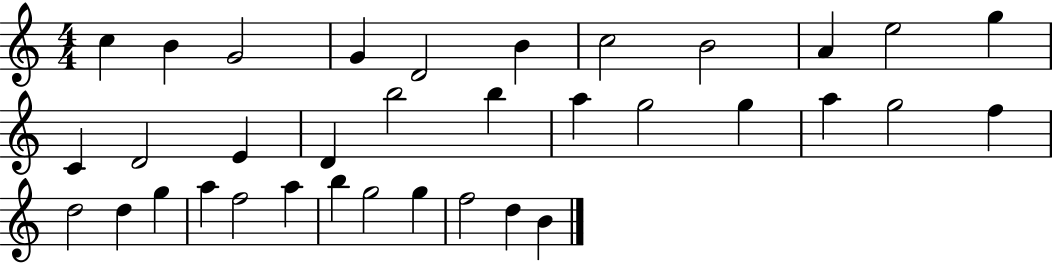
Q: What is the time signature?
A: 4/4